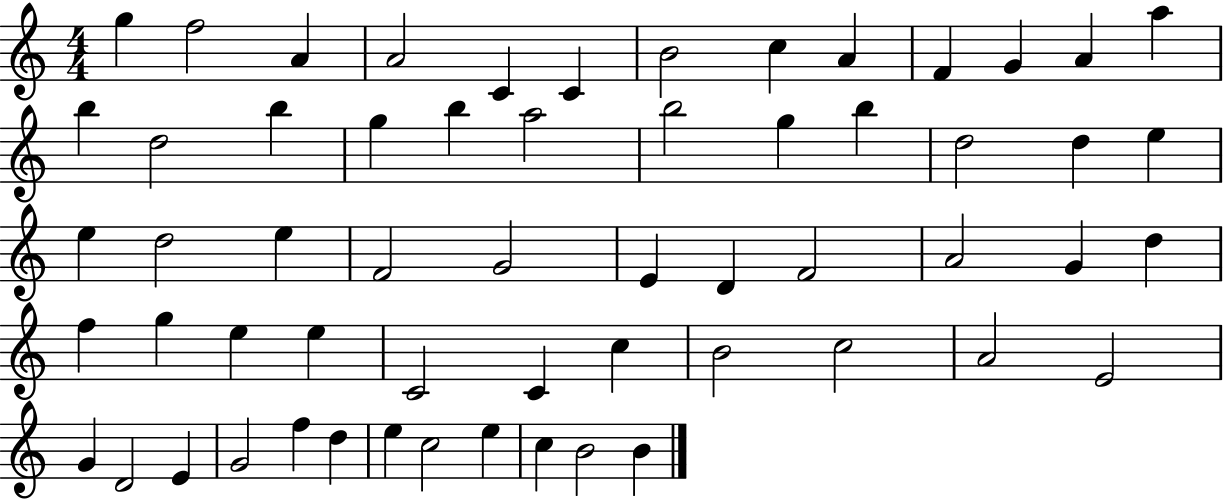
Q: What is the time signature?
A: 4/4